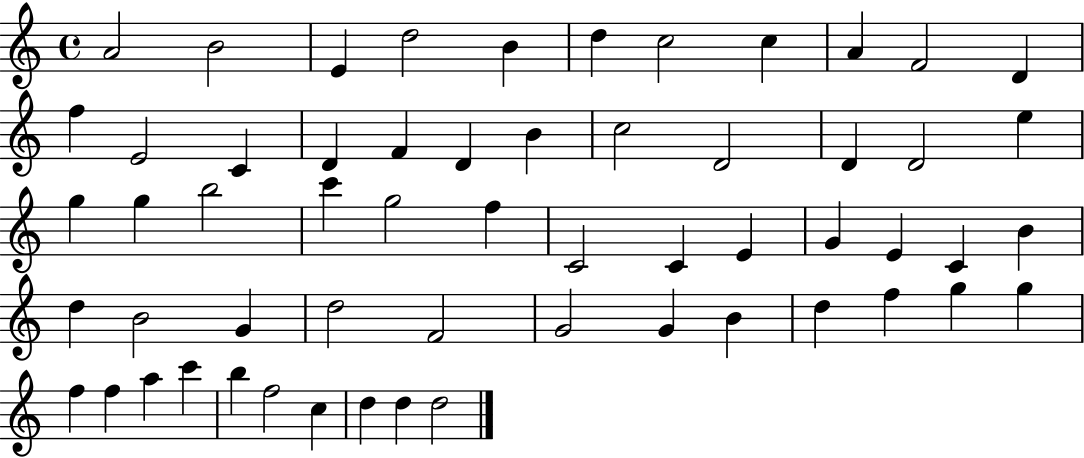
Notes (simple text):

A4/h B4/h E4/q D5/h B4/q D5/q C5/h C5/q A4/q F4/h D4/q F5/q E4/h C4/q D4/q F4/q D4/q B4/q C5/h D4/h D4/q D4/h E5/q G5/q G5/q B5/h C6/q G5/h F5/q C4/h C4/q E4/q G4/q E4/q C4/q B4/q D5/q B4/h G4/q D5/h F4/h G4/h G4/q B4/q D5/q F5/q G5/q G5/q F5/q F5/q A5/q C6/q B5/q F5/h C5/q D5/q D5/q D5/h